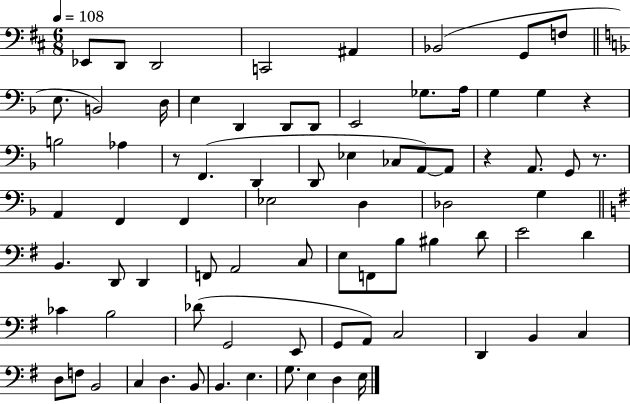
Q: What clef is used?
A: bass